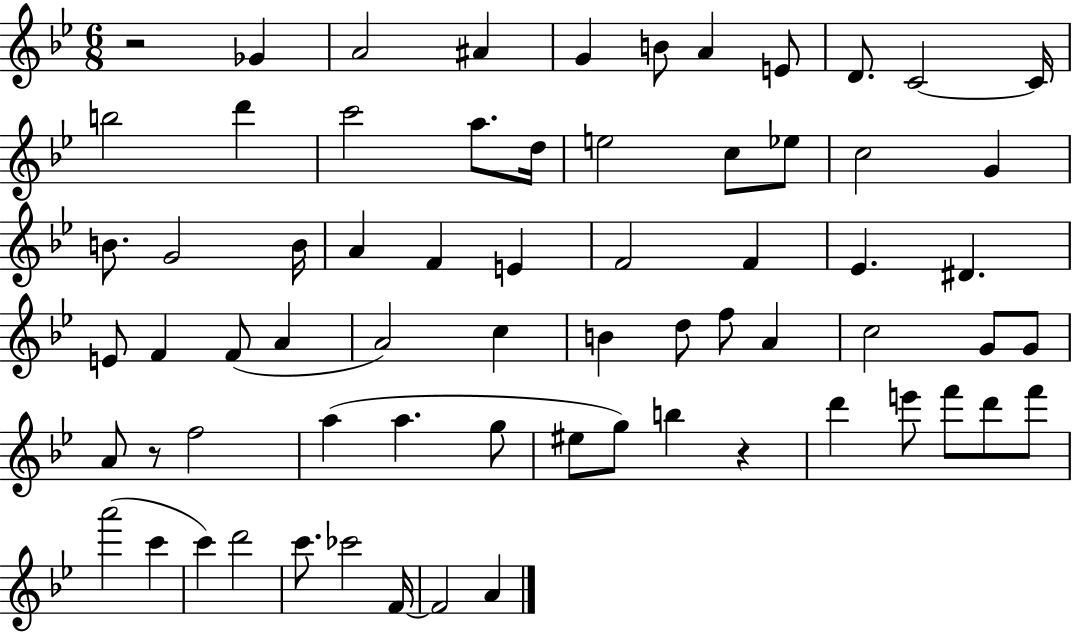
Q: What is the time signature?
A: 6/8